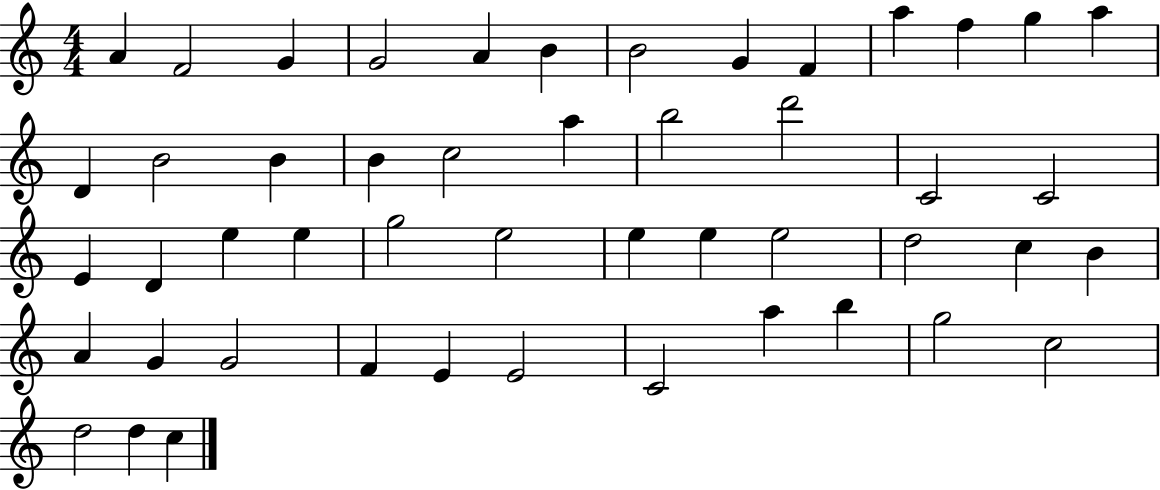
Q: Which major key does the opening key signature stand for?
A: C major